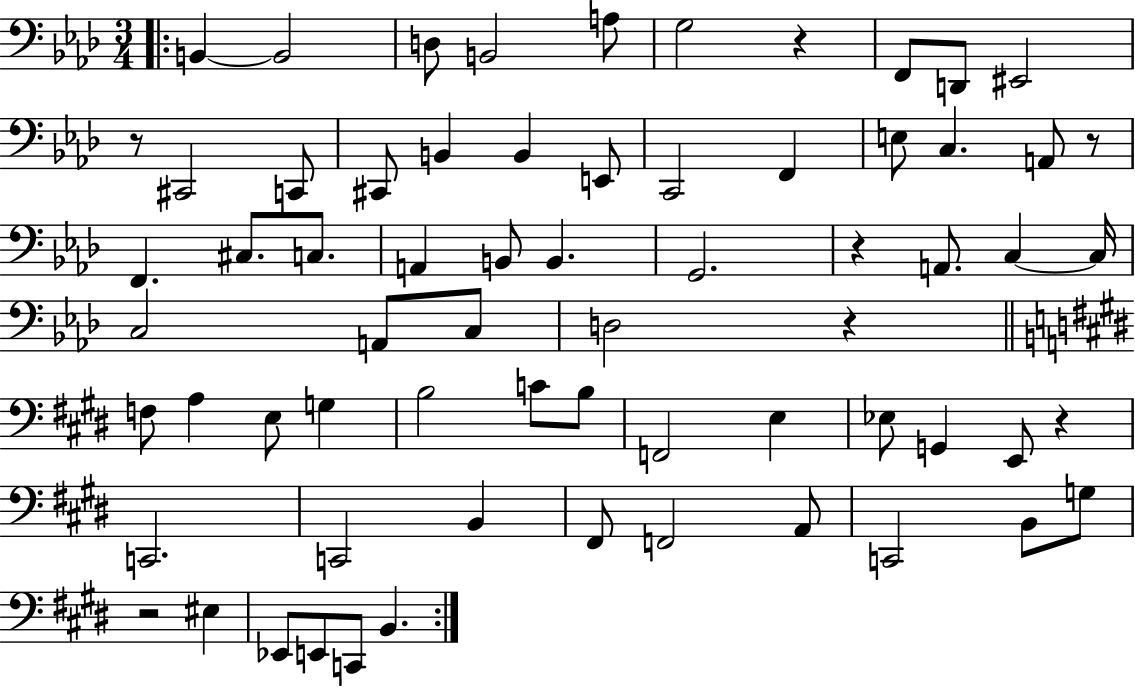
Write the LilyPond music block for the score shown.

{
  \clef bass
  \numericTimeSignature
  \time 3/4
  \key aes \major
  \repeat volta 2 { \bar ".|:" b,4~ b,2 | d8 b,2 a8 | g2 r4 | f,8 d,8 eis,2 | \break r8 cis,2 c,8 | cis,8 b,4 b,4 e,8 | c,2 f,4 | e8 c4. a,8 r8 | \break f,4. cis8. c8. | a,4 b,8 b,4. | g,2. | r4 a,8. c4~ c16 | \break c2 a,8 c8 | d2 r4 | \bar "||" \break \key e \major f8 a4 e8 g4 | b2 c'8 b8 | f,2 e4 | ees8 g,4 e,8 r4 | \break c,2. | c,2 b,4 | fis,8 f,2 a,8 | c,2 b,8 g8 | \break r2 eis4 | ees,8 e,8 c,8 b,4. | }
}